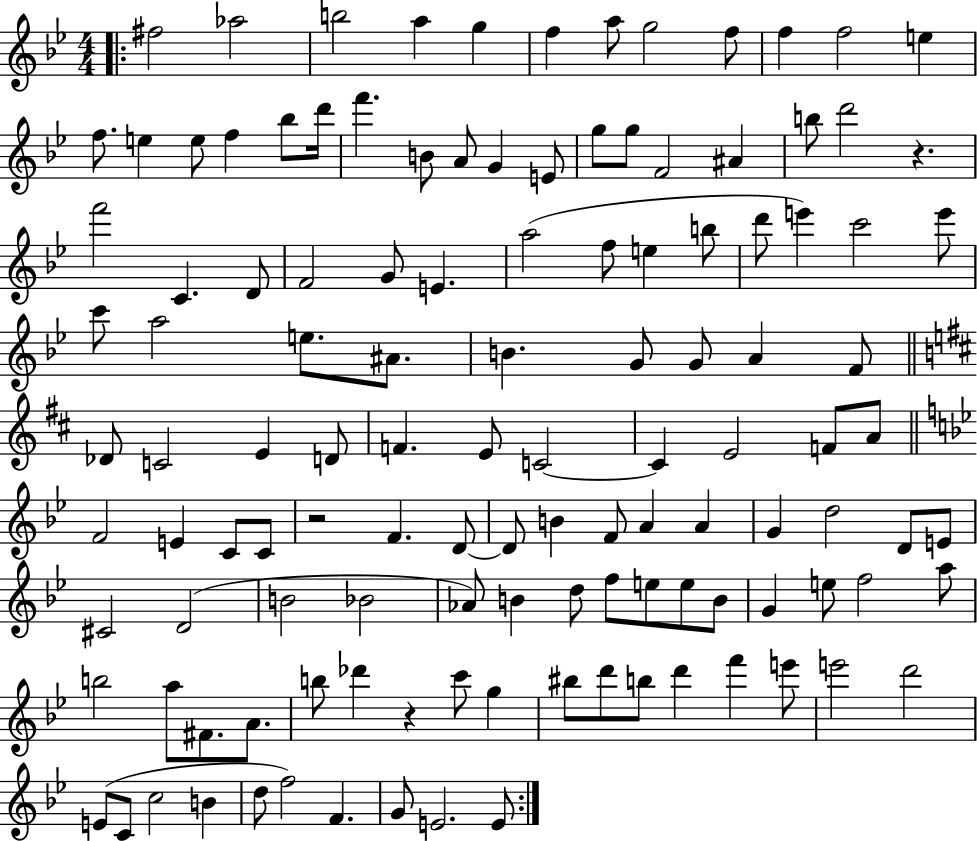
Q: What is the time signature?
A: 4/4